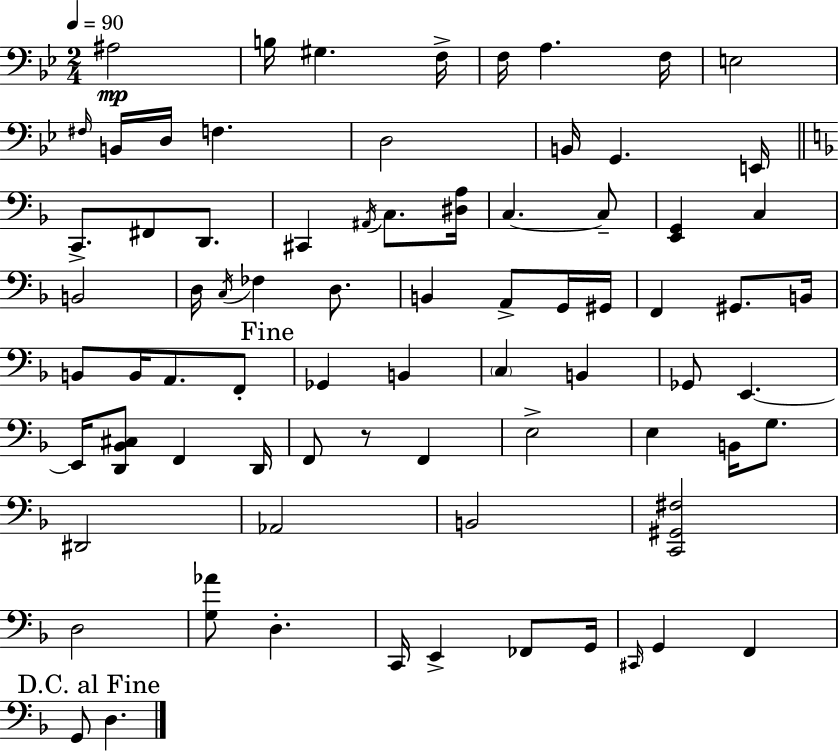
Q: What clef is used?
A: bass